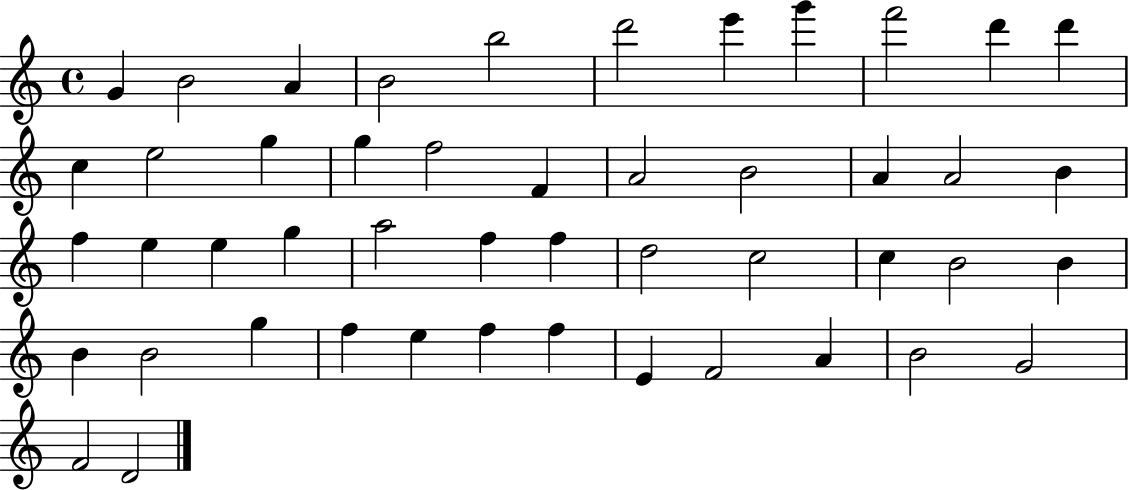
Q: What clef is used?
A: treble